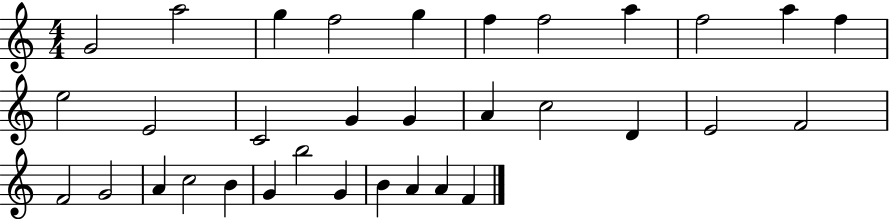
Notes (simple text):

G4/h A5/h G5/q F5/h G5/q F5/q F5/h A5/q F5/h A5/q F5/q E5/h E4/h C4/h G4/q G4/q A4/q C5/h D4/q E4/h F4/h F4/h G4/h A4/q C5/h B4/q G4/q B5/h G4/q B4/q A4/q A4/q F4/q